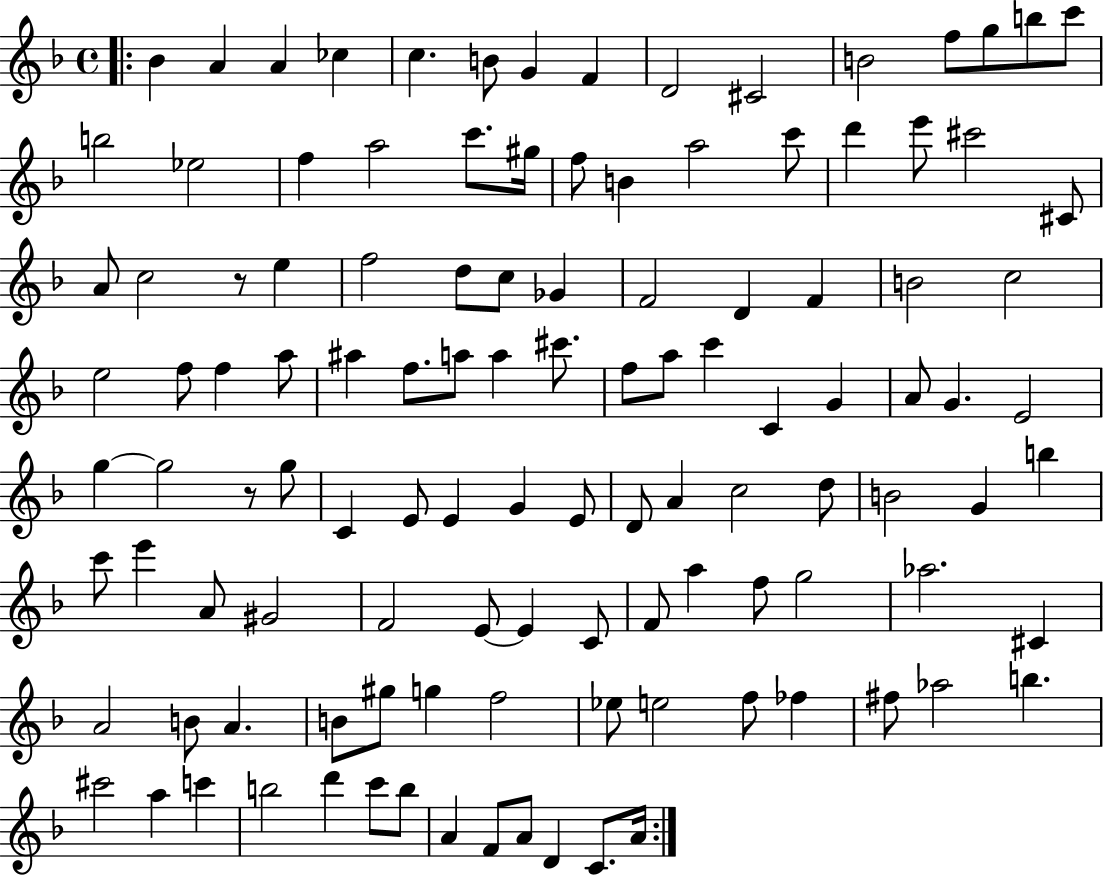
{
  \clef treble
  \time 4/4
  \defaultTimeSignature
  \key f \major
  \repeat volta 2 { \bar ".|:" bes'4 a'4 a'4 ces''4 | c''4. b'8 g'4 f'4 | d'2 cis'2 | b'2 f''8 g''8 b''8 c'''8 | \break b''2 ees''2 | f''4 a''2 c'''8. gis''16 | f''8 b'4 a''2 c'''8 | d'''4 e'''8 cis'''2 cis'8 | \break a'8 c''2 r8 e''4 | f''2 d''8 c''8 ges'4 | f'2 d'4 f'4 | b'2 c''2 | \break e''2 f''8 f''4 a''8 | ais''4 f''8. a''8 a''4 cis'''8. | f''8 a''8 c'''4 c'4 g'4 | a'8 g'4. e'2 | \break g''4~ g''2 r8 g''8 | c'4 e'8 e'4 g'4 e'8 | d'8 a'4 c''2 d''8 | b'2 g'4 b''4 | \break c'''8 e'''4 a'8 gis'2 | f'2 e'8~ e'4 c'8 | f'8 a''4 f''8 g''2 | aes''2. cis'4 | \break a'2 b'8 a'4. | b'8 gis''8 g''4 f''2 | ees''8 e''2 f''8 fes''4 | fis''8 aes''2 b''4. | \break cis'''2 a''4 c'''4 | b''2 d'''4 c'''8 b''8 | a'4 f'8 a'8 d'4 c'8. a'16 | }
}